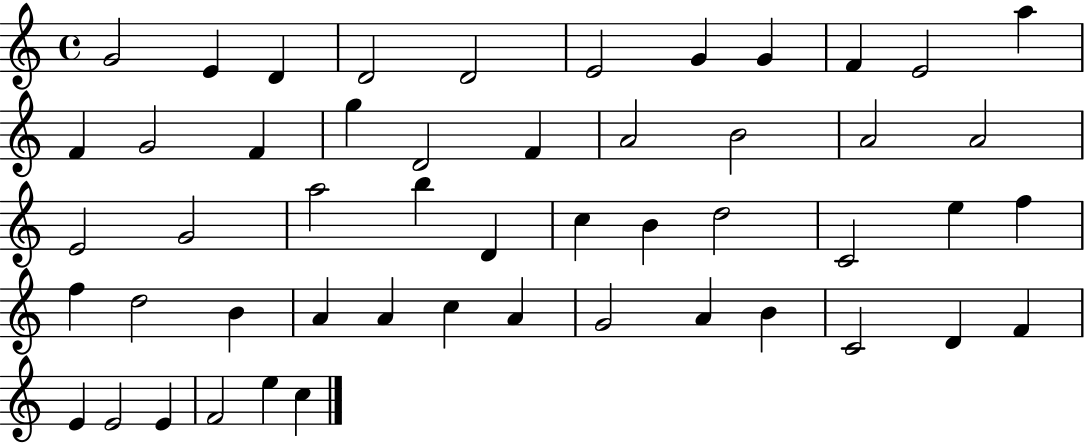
G4/h E4/q D4/q D4/h D4/h E4/h G4/q G4/q F4/q E4/h A5/q F4/q G4/h F4/q G5/q D4/h F4/q A4/h B4/h A4/h A4/h E4/h G4/h A5/h B5/q D4/q C5/q B4/q D5/h C4/h E5/q F5/q F5/q D5/h B4/q A4/q A4/q C5/q A4/q G4/h A4/q B4/q C4/h D4/q F4/q E4/q E4/h E4/q F4/h E5/q C5/q